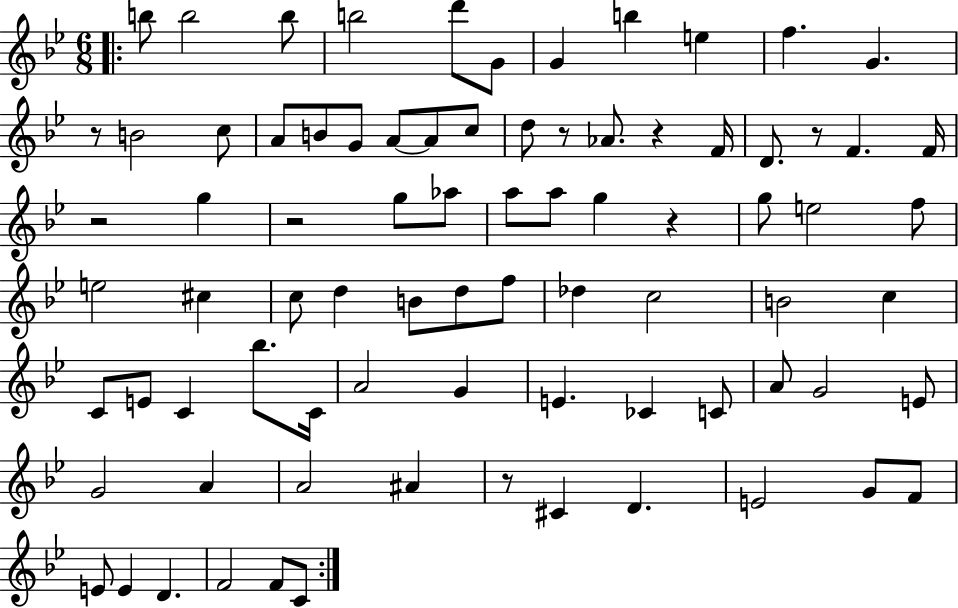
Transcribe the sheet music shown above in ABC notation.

X:1
T:
M:6/8
L:1/8
K:Bb
|: =b =b4 =b | =b4 d' G | G2 =b2 =e2 | f3 G3 |
z =B4 c | A =B G A- A c | d z _A3/2 z2 F/2 | D3/2 z F3 F/2 |
z4 g2 | z4 g _a | a a g2 z2 | g =e4 f |
=e4 ^c2 | c d2 =B d f | _d2 c4 | =B4 c2 |
C =E C2 b3/2 C/2 | A4 G2 | =E3 _C2 =C | A G4 =E |
G4 A2 | A4 ^A2 | z ^C2 D3 | =E4 G F |
=E =E2 D3 | F4 F C :|